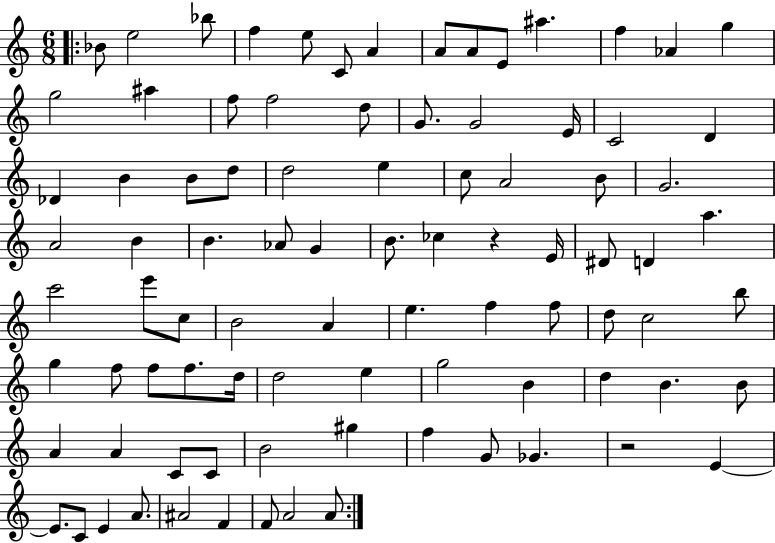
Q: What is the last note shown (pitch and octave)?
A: A4